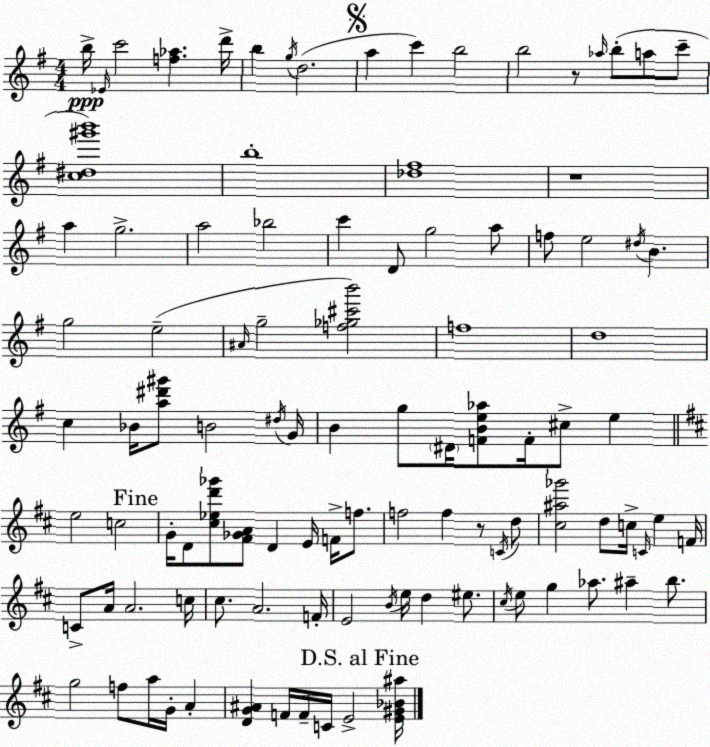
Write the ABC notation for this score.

X:1
T:
M:4/4
L:1/8
K:Em
!ppp!!accent!b/2 {_E/2} c'4 [=f_a]3 !accent!d'/2 | b2 {/g/2} (d6 !segno!| a2 c'2) b4 | b4 z {_a/2} (.b =a !tenuto!c' |
[c^d^g'b']8) | .b8 | [_df]8 | z8 |
a2 !accent!g6 | a4 _b4 | c'2 D g4 a | =f e4 {/^d/2} B3 |
g4 (!tenuto!e4 | {^A/2} !tenuto!g4 [=f_g^c'b']4) | =f8 | d8 |
c2 _B/2 [a^d'^g'] =B4 {/^d/2} =G/2 | B2 g ^D/2 [=FBe_a] .=F/2 !accent!^c e2 ||
K:D
e4 =c4 "^Fine"| .G/2 D [c_ed'_g'] [F_GA] D2 =E/2 !accent!=F/2 =f3/2 | =f4 =f2 z {/=C/2} d | [c^a_g']4 d !accent!=c/2 {=C/2} e2 =F/2 |
!accent!=C A/2 A6 =c/2 | c3/2 A6 .=F/2 | E4 {/B/2} e/2 d2 ^e3/2 | {/c/2} e g2 _a3/2 !tenuto!^a2 b3/2 |
g4 =f a/2 .G/2 .A2 | [DG^A]2 =F/2 !tenuto!=F/2 =C/2 !accent!E4 [E^G_B^a]/2 "^D.S. al Fine"|]